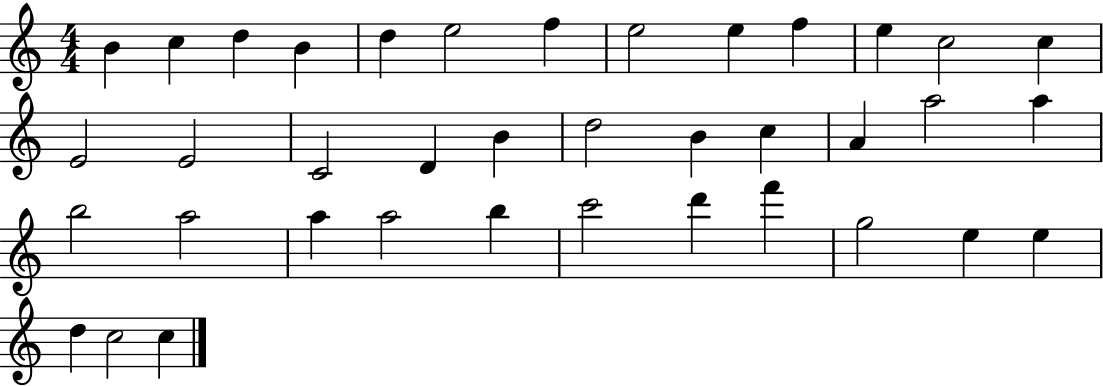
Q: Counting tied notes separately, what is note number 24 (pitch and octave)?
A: A5